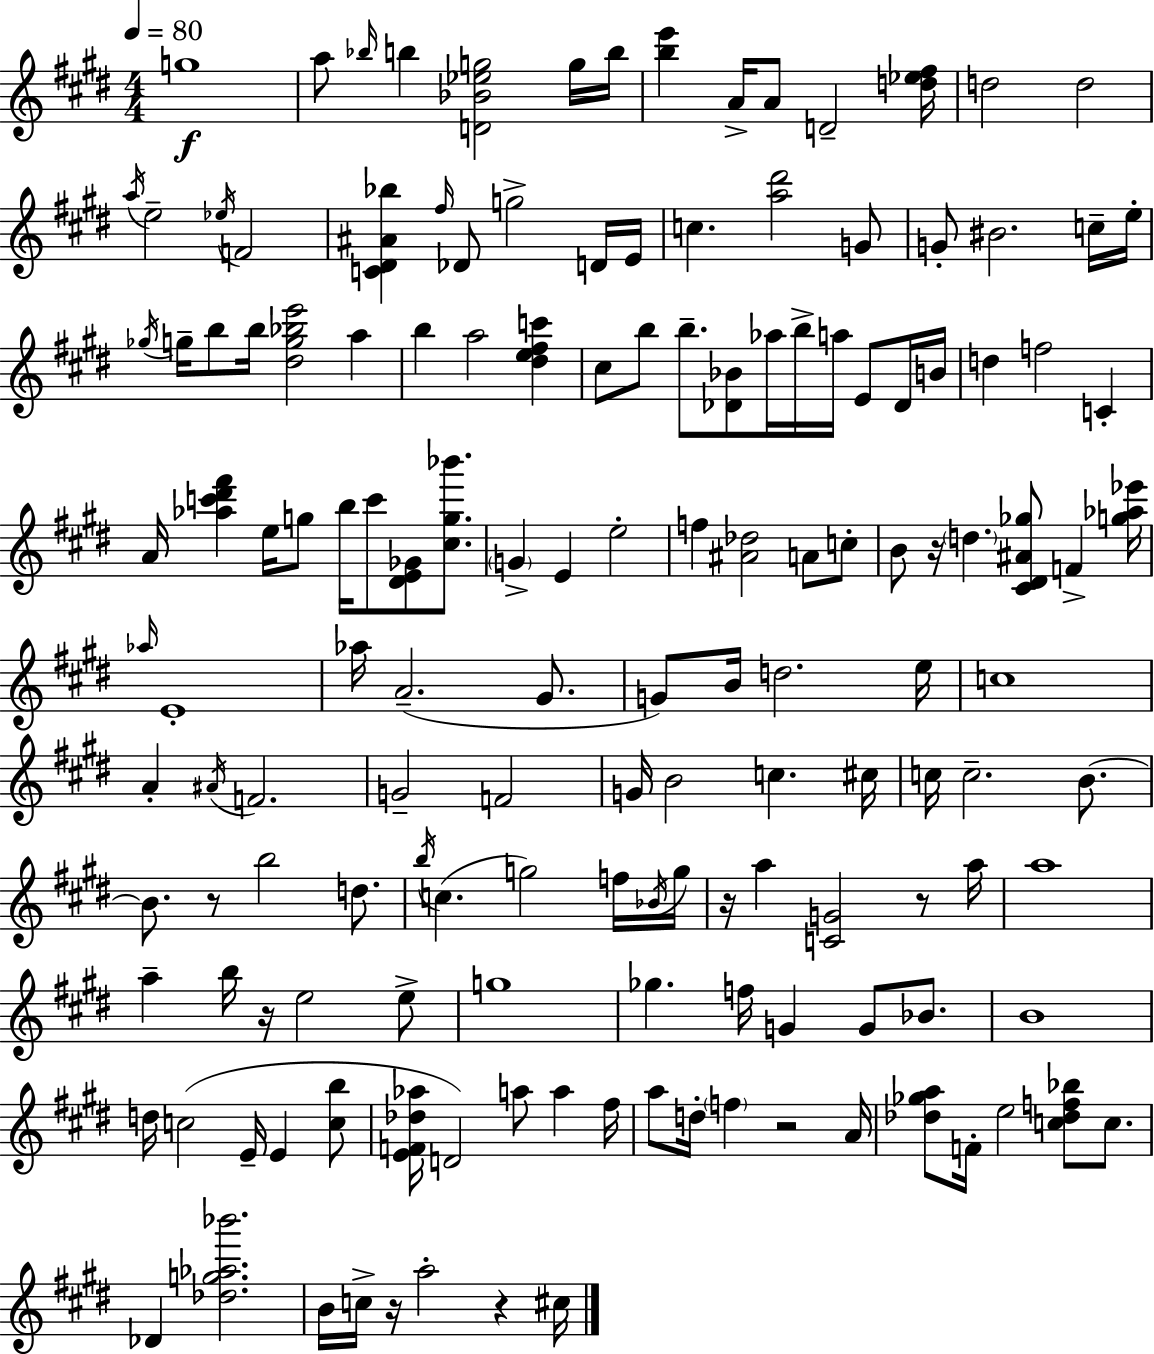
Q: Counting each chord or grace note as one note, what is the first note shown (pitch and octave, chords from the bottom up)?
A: G5